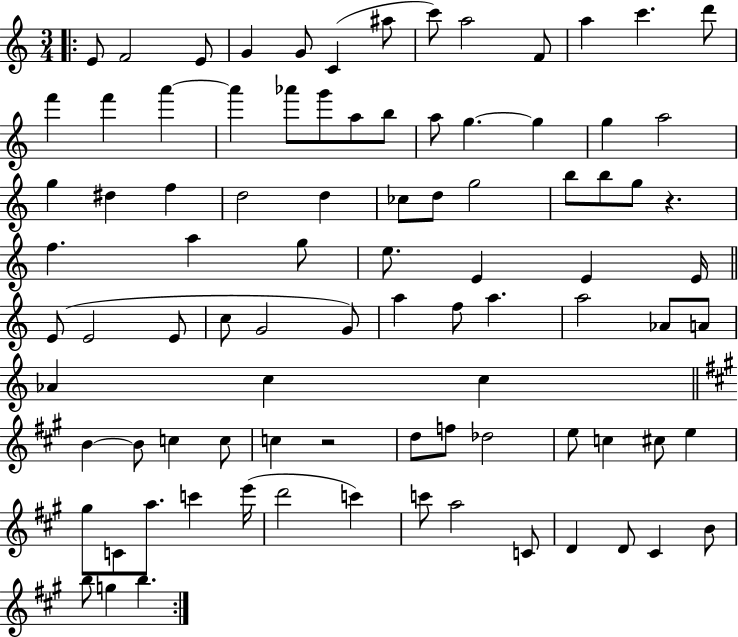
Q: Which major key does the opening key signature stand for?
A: C major